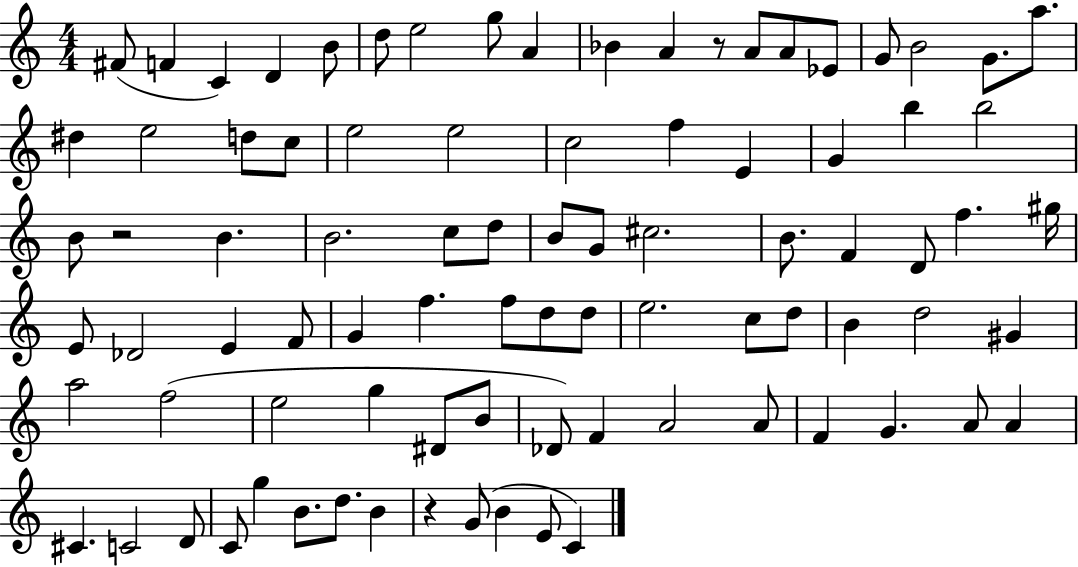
{
  \clef treble
  \numericTimeSignature
  \time 4/4
  \key c \major
  fis'8( f'4 c'4) d'4 b'8 | d''8 e''2 g''8 a'4 | bes'4 a'4 r8 a'8 a'8 ees'8 | g'8 b'2 g'8. a''8. | \break dis''4 e''2 d''8 c''8 | e''2 e''2 | c''2 f''4 e'4 | g'4 b''4 b''2 | \break b'8 r2 b'4. | b'2. c''8 d''8 | b'8 g'8 cis''2. | b'8. f'4 d'8 f''4. gis''16 | \break e'8 des'2 e'4 f'8 | g'4 f''4. f''8 d''8 d''8 | e''2. c''8 d''8 | b'4 d''2 gis'4 | \break a''2 f''2( | e''2 g''4 dis'8 b'8 | des'8) f'4 a'2 a'8 | f'4 g'4. a'8 a'4 | \break cis'4. c'2 d'8 | c'8 g''4 b'8. d''8. b'4 | r4 g'8( b'4 e'8 c'4) | \bar "|."
}